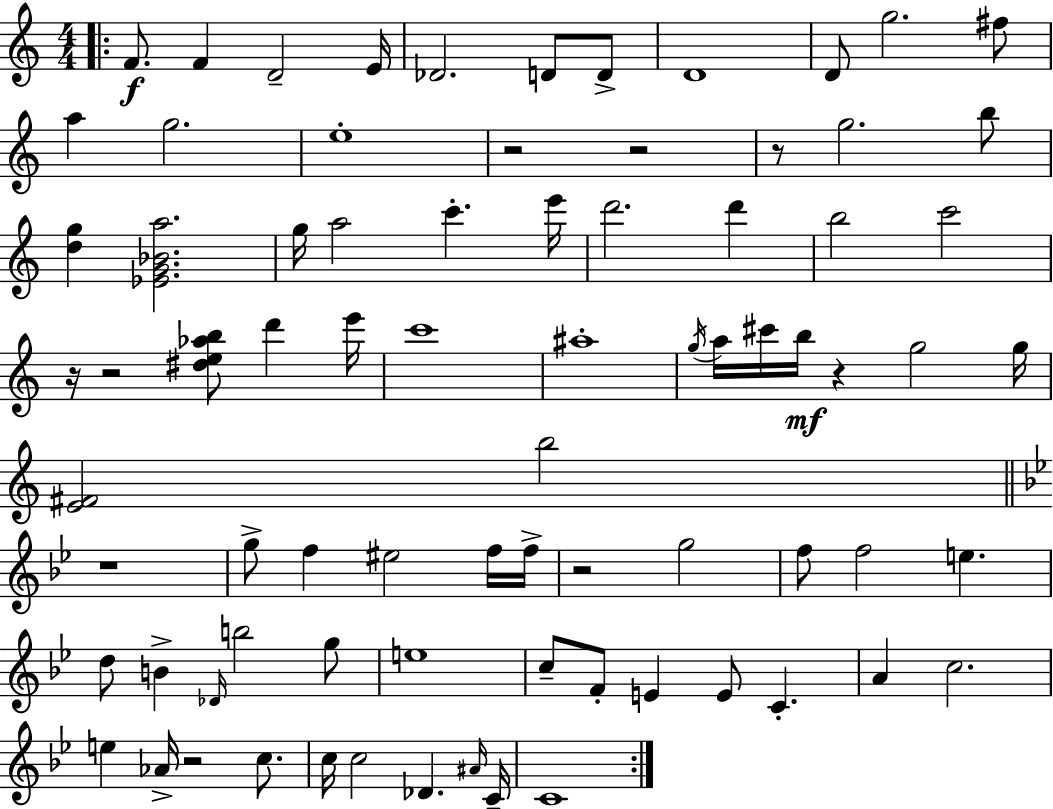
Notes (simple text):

F4/e. F4/q D4/h E4/s Db4/h. D4/e D4/e D4/w D4/e G5/h. F#5/e A5/q G5/h. E5/w R/h R/h R/e G5/h. B5/e [D5,G5]/q [Eb4,G4,Bb4,A5]/h. G5/s A5/h C6/q. E6/s D6/h. D6/q B5/h C6/h R/s R/h [D#5,E5,Ab5,B5]/e D6/q E6/s C6/w A#5/w {G5/s} A5/s C#6/s B5/s R/q G5/h G5/s [E4,F#4]/h B5/h R/w G5/e F5/q E#5/h F5/s F5/s R/h G5/h F5/e F5/h E5/q. D5/e B4/q {Db4/s} B5/h G5/e E5/w C5/e F4/e E4/q E4/e C4/q. A4/q C5/h. E5/q Ab4/s R/h C5/e. C5/s C5/h Db4/q. {A#4/s} C4/s C4/w